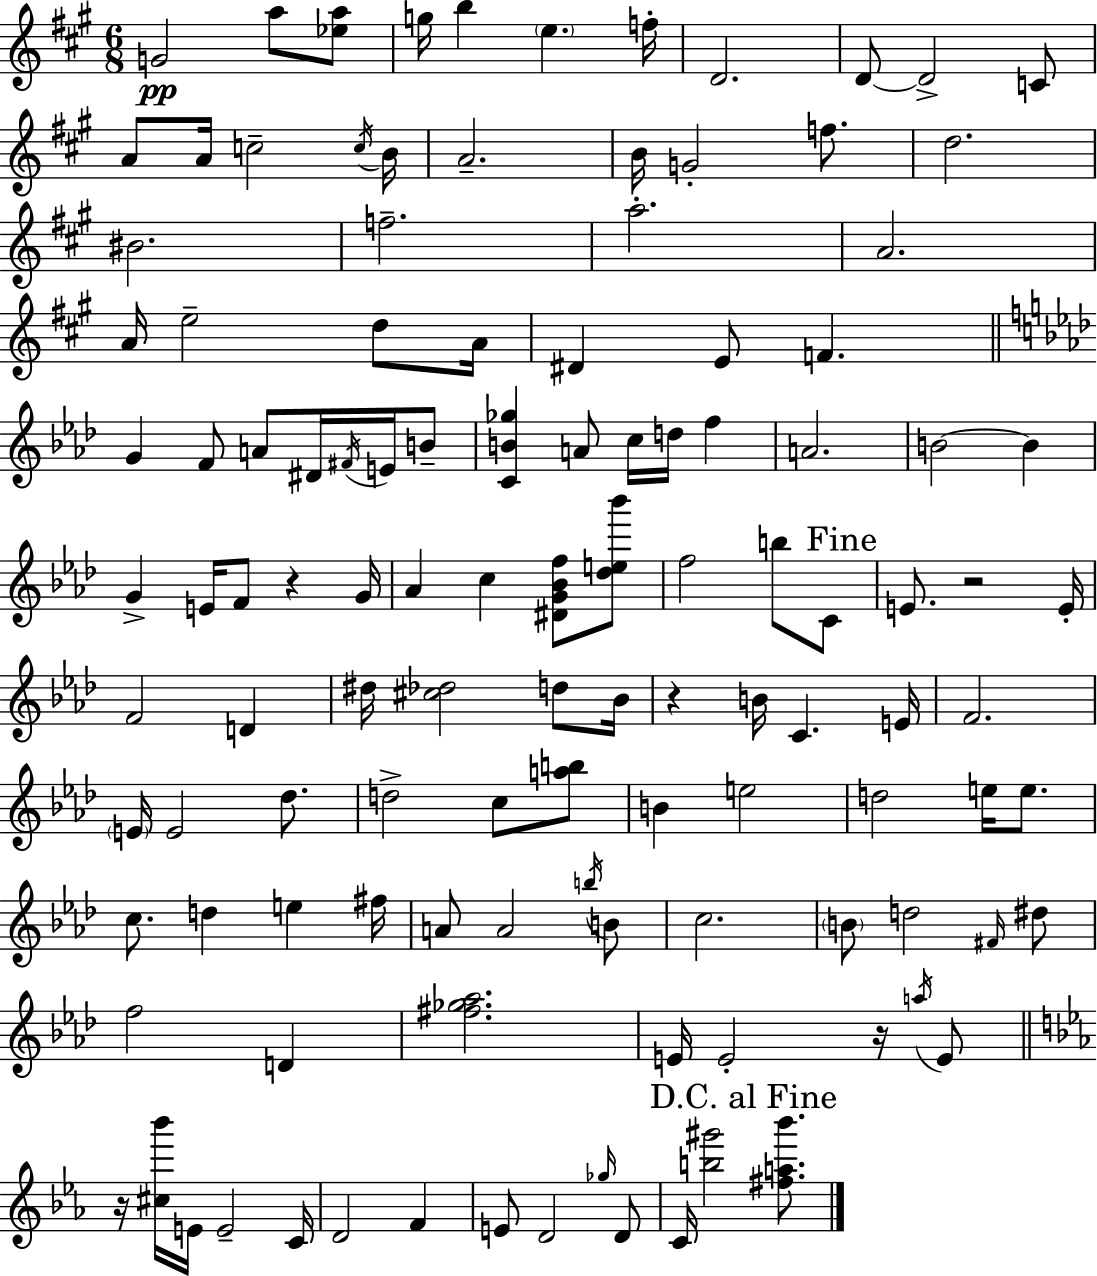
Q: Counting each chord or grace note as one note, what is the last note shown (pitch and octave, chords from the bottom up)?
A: [F#5,A5,Bb6]